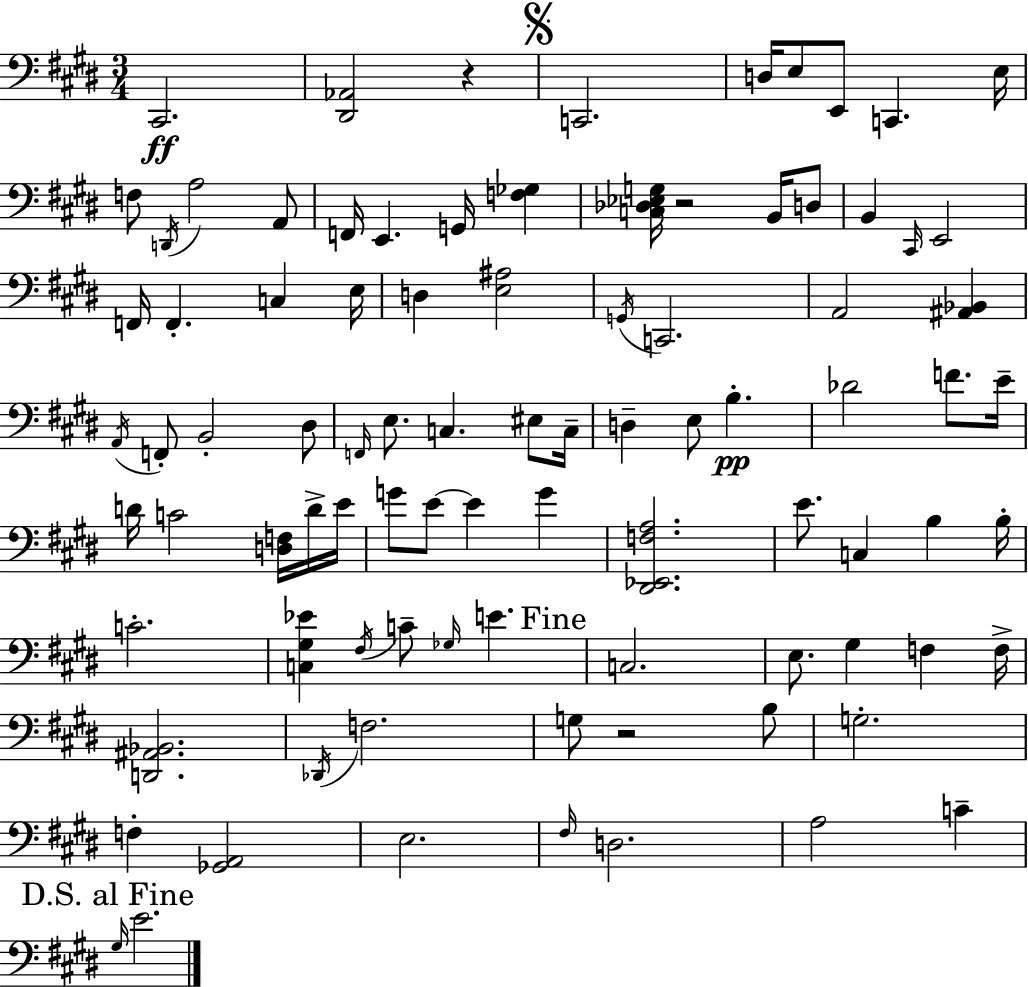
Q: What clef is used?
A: bass